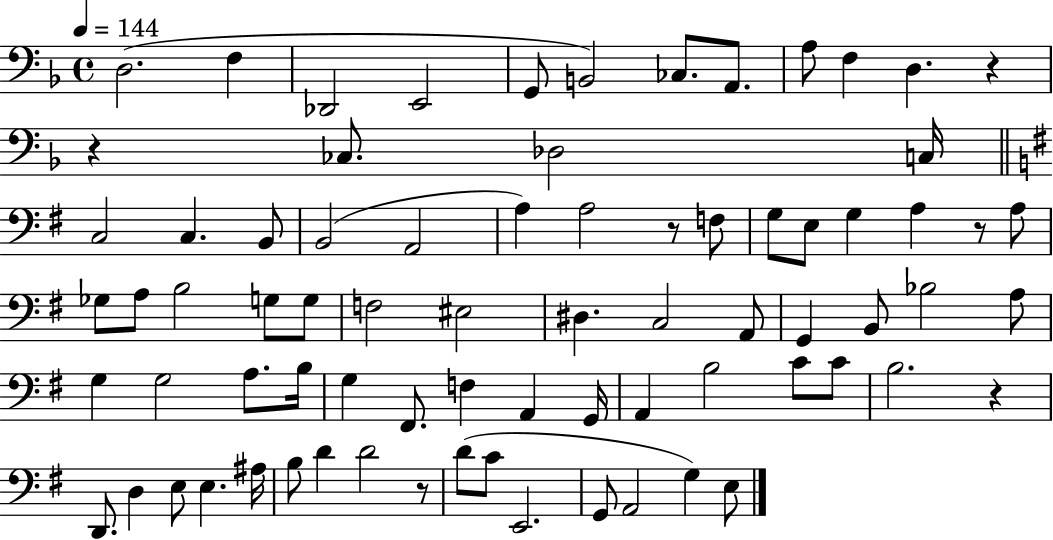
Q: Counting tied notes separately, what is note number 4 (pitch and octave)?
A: E2